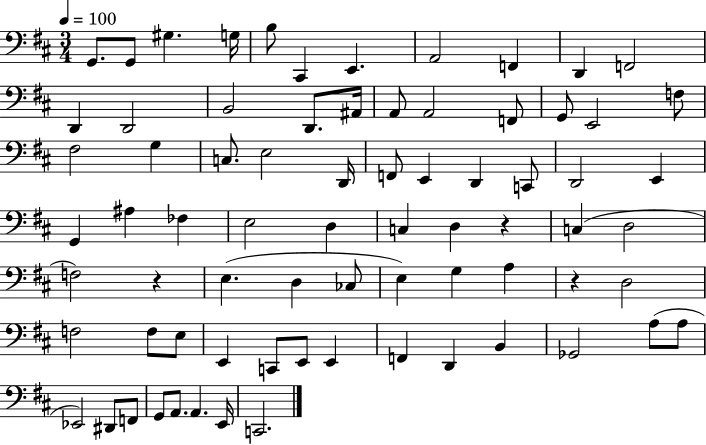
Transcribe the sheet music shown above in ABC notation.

X:1
T:
M:3/4
L:1/8
Q:1/4=100
K:D clef=bass
G,,3/2 G,, ^G,3 =G,/2 | B, C,,2 E,,3 | A,,4 =F,,2 | D,,2 =F,,4 |
D,,2 D,,4 | B,,4 D,,3/2 ^A,,/2 | A,, A,,4 =F,, | G,, E,,4 =F, |
F,4 G,2 | =C,3/2 E,4 D,,/2 | =F,, E,,2 D,,2 =C,, | D,,4 E,,2 |
G,,2 ^A,2 _F,2 | E,4 D,2 | =C,2 D,2 z2 | (=C,2 D,4 |
=F,4) z2 | (E,3 D,2 _C, | E,2) G,2 A,2 | z2 D,4 |
=F,4 =F, E, | E,,2 =C,, E,, E,,2 | =F,,2 D,,2 B,,2 | _G,,4 (A, A, |
_E,,4) ^D,, =F,, | G,, A,,3/2 A,,3 E,,/2 | =C,,6 |]